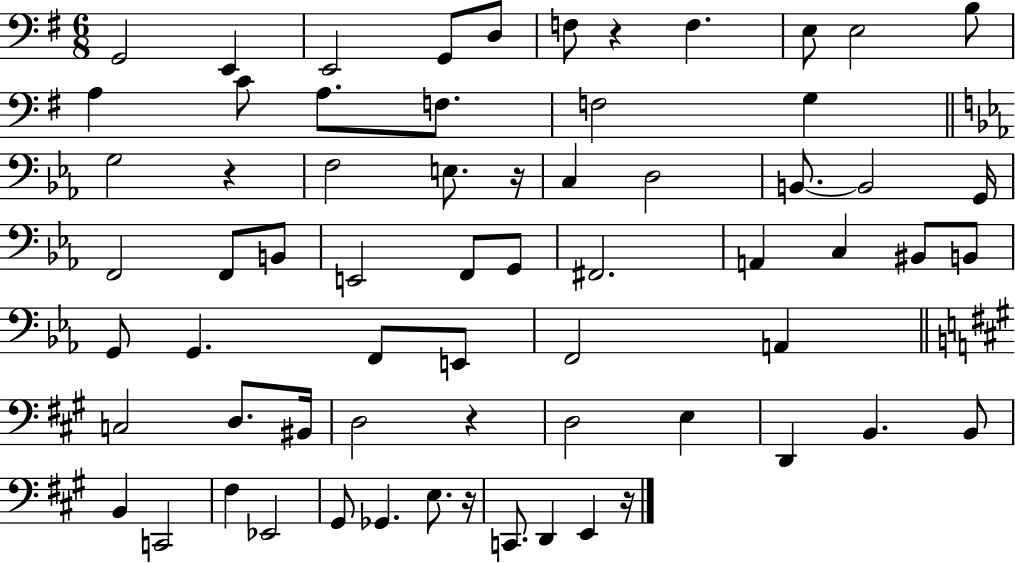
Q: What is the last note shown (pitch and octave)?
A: E2